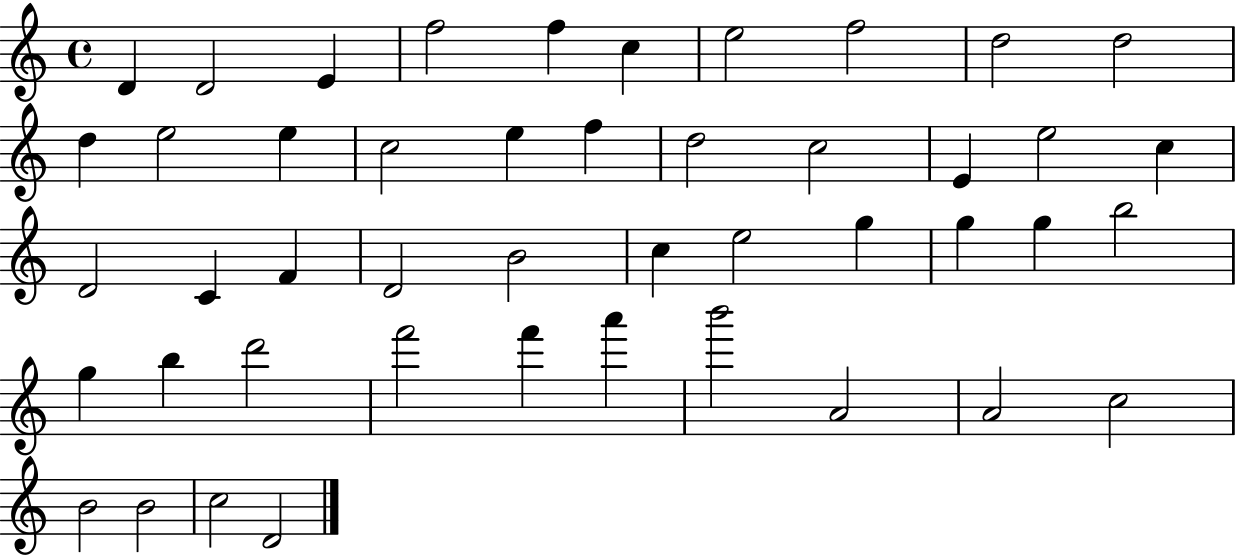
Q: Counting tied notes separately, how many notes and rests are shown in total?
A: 46